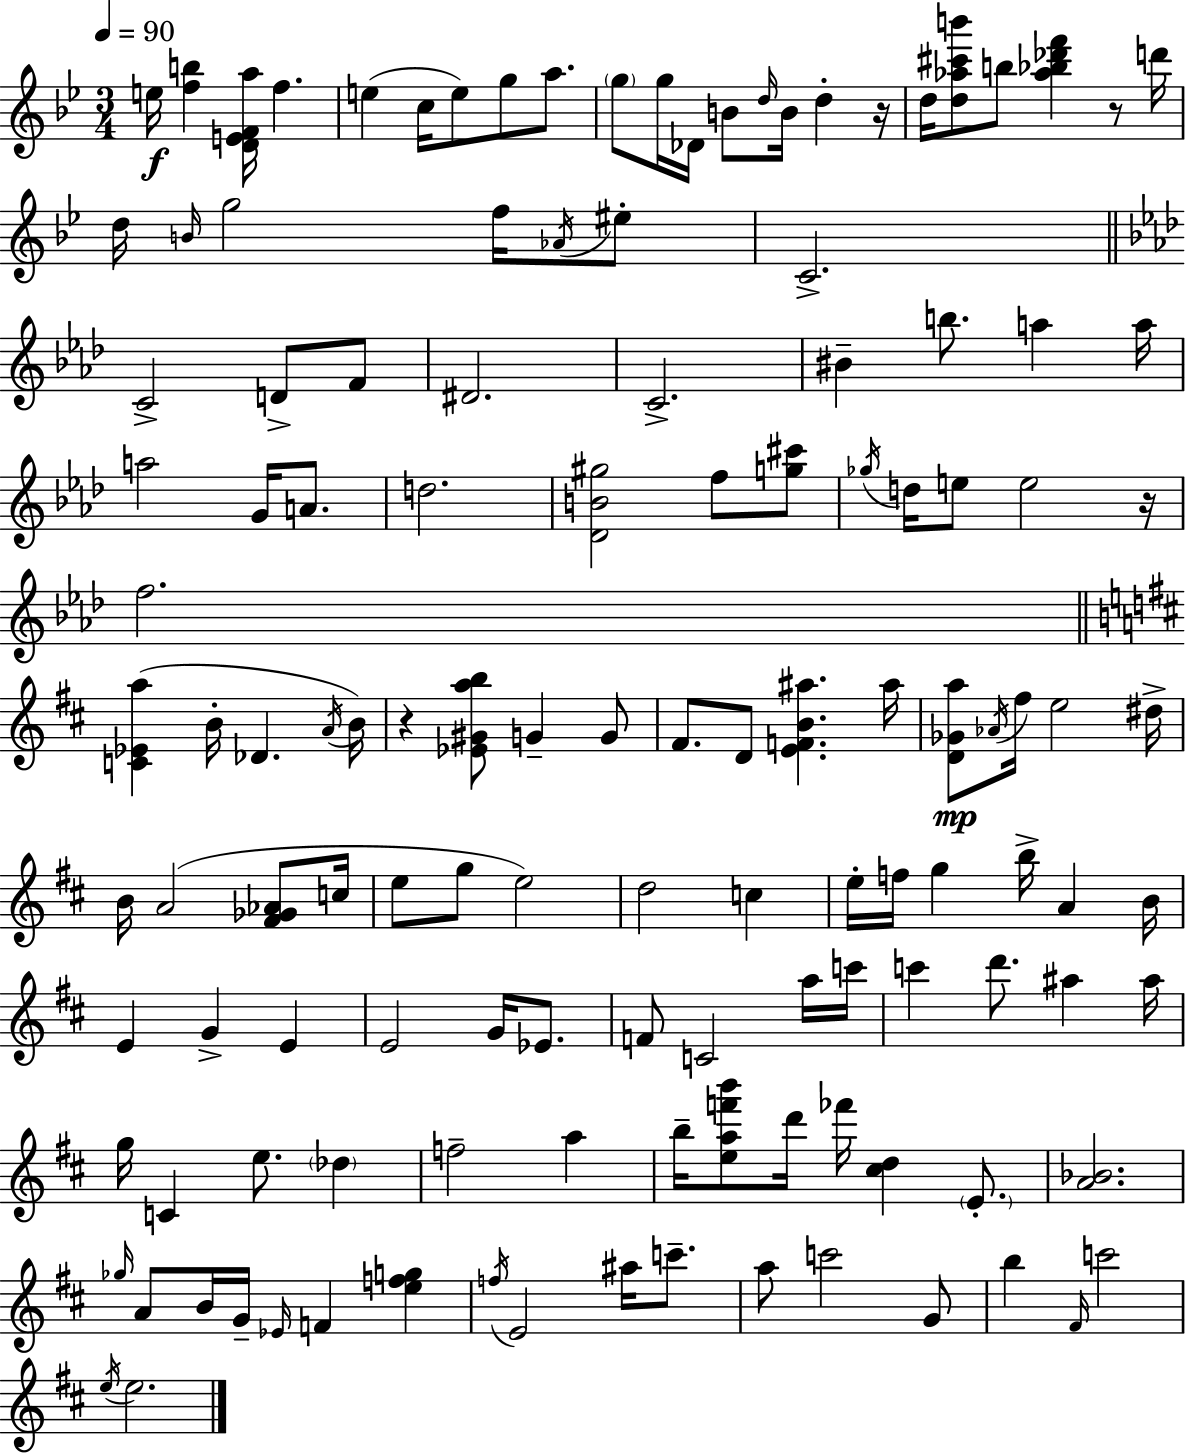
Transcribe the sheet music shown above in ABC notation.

X:1
T:
M:3/4
L:1/8
Q:1/4=90
K:Gm
!f!=e/2 [f=b]2 [D=EFa]/2 f3 | (=e2 c/2 =e) g a3/2 | g g/2 _D/2 =B {=d/2} =B/2 .=d2 z/2 | d/2 [d_a^c'=b'] =b [_a_b_d'f']2 z =d'/2 |
d/2 {=B/2} g4 f/2 {/_A/2} .^e | !accent!C6 ||
K:Ab
!accent!C4 !accent!=D F | ^D6 | !accent!C6 | !tenuto!^B2 =b3/2 =a2 =a/2 |
=a4 G/2 =A3/2 | =d6 | [D=B^g]4 f [=g^c'] | {/_g/2} =d/2 =e =e4 z/2 |
f6 ||
K:D
([=C_Ea]2 .B/2 _D3 {/A/2} B/2) | z2 [_E^Gab] !tenuto!=G2 =G | F3/2 D [E=FB^a]3 ^a/2 | !mp![D_Ga] {/_A/2} f/2 e4 !accent!^d/2 |
B/2 (A4 [F_G_A] =c/2 | e g e4) | d4 =c2 | .e/2 =f/2 g2 !accent!b/2 A2 B/2 |
E2 !accent!G2 E2 | E4 G/2 _E3/2 | =F =C4 a/2 =c'/2 | =c'2 d'3/2 ^a2 ^a/2 |
g/2 =C2 e3/2 _d2 | !tenuto!=f4 a2 | !tenuto!b/2 [ea=f'b'] d'/2 _f'/2 [cd]2 .E3/2 | [A_B]6 |
{_g/2} A B/2 !tenuto!=G/2 {_E/2} =F2 [=e=f=g]2 | {/=f/2} E4 ^a/2 !tenuto!=c'3/2 | a =c'4 G | b2 {F/2} =c'4 |
{/e/2} e6 |]